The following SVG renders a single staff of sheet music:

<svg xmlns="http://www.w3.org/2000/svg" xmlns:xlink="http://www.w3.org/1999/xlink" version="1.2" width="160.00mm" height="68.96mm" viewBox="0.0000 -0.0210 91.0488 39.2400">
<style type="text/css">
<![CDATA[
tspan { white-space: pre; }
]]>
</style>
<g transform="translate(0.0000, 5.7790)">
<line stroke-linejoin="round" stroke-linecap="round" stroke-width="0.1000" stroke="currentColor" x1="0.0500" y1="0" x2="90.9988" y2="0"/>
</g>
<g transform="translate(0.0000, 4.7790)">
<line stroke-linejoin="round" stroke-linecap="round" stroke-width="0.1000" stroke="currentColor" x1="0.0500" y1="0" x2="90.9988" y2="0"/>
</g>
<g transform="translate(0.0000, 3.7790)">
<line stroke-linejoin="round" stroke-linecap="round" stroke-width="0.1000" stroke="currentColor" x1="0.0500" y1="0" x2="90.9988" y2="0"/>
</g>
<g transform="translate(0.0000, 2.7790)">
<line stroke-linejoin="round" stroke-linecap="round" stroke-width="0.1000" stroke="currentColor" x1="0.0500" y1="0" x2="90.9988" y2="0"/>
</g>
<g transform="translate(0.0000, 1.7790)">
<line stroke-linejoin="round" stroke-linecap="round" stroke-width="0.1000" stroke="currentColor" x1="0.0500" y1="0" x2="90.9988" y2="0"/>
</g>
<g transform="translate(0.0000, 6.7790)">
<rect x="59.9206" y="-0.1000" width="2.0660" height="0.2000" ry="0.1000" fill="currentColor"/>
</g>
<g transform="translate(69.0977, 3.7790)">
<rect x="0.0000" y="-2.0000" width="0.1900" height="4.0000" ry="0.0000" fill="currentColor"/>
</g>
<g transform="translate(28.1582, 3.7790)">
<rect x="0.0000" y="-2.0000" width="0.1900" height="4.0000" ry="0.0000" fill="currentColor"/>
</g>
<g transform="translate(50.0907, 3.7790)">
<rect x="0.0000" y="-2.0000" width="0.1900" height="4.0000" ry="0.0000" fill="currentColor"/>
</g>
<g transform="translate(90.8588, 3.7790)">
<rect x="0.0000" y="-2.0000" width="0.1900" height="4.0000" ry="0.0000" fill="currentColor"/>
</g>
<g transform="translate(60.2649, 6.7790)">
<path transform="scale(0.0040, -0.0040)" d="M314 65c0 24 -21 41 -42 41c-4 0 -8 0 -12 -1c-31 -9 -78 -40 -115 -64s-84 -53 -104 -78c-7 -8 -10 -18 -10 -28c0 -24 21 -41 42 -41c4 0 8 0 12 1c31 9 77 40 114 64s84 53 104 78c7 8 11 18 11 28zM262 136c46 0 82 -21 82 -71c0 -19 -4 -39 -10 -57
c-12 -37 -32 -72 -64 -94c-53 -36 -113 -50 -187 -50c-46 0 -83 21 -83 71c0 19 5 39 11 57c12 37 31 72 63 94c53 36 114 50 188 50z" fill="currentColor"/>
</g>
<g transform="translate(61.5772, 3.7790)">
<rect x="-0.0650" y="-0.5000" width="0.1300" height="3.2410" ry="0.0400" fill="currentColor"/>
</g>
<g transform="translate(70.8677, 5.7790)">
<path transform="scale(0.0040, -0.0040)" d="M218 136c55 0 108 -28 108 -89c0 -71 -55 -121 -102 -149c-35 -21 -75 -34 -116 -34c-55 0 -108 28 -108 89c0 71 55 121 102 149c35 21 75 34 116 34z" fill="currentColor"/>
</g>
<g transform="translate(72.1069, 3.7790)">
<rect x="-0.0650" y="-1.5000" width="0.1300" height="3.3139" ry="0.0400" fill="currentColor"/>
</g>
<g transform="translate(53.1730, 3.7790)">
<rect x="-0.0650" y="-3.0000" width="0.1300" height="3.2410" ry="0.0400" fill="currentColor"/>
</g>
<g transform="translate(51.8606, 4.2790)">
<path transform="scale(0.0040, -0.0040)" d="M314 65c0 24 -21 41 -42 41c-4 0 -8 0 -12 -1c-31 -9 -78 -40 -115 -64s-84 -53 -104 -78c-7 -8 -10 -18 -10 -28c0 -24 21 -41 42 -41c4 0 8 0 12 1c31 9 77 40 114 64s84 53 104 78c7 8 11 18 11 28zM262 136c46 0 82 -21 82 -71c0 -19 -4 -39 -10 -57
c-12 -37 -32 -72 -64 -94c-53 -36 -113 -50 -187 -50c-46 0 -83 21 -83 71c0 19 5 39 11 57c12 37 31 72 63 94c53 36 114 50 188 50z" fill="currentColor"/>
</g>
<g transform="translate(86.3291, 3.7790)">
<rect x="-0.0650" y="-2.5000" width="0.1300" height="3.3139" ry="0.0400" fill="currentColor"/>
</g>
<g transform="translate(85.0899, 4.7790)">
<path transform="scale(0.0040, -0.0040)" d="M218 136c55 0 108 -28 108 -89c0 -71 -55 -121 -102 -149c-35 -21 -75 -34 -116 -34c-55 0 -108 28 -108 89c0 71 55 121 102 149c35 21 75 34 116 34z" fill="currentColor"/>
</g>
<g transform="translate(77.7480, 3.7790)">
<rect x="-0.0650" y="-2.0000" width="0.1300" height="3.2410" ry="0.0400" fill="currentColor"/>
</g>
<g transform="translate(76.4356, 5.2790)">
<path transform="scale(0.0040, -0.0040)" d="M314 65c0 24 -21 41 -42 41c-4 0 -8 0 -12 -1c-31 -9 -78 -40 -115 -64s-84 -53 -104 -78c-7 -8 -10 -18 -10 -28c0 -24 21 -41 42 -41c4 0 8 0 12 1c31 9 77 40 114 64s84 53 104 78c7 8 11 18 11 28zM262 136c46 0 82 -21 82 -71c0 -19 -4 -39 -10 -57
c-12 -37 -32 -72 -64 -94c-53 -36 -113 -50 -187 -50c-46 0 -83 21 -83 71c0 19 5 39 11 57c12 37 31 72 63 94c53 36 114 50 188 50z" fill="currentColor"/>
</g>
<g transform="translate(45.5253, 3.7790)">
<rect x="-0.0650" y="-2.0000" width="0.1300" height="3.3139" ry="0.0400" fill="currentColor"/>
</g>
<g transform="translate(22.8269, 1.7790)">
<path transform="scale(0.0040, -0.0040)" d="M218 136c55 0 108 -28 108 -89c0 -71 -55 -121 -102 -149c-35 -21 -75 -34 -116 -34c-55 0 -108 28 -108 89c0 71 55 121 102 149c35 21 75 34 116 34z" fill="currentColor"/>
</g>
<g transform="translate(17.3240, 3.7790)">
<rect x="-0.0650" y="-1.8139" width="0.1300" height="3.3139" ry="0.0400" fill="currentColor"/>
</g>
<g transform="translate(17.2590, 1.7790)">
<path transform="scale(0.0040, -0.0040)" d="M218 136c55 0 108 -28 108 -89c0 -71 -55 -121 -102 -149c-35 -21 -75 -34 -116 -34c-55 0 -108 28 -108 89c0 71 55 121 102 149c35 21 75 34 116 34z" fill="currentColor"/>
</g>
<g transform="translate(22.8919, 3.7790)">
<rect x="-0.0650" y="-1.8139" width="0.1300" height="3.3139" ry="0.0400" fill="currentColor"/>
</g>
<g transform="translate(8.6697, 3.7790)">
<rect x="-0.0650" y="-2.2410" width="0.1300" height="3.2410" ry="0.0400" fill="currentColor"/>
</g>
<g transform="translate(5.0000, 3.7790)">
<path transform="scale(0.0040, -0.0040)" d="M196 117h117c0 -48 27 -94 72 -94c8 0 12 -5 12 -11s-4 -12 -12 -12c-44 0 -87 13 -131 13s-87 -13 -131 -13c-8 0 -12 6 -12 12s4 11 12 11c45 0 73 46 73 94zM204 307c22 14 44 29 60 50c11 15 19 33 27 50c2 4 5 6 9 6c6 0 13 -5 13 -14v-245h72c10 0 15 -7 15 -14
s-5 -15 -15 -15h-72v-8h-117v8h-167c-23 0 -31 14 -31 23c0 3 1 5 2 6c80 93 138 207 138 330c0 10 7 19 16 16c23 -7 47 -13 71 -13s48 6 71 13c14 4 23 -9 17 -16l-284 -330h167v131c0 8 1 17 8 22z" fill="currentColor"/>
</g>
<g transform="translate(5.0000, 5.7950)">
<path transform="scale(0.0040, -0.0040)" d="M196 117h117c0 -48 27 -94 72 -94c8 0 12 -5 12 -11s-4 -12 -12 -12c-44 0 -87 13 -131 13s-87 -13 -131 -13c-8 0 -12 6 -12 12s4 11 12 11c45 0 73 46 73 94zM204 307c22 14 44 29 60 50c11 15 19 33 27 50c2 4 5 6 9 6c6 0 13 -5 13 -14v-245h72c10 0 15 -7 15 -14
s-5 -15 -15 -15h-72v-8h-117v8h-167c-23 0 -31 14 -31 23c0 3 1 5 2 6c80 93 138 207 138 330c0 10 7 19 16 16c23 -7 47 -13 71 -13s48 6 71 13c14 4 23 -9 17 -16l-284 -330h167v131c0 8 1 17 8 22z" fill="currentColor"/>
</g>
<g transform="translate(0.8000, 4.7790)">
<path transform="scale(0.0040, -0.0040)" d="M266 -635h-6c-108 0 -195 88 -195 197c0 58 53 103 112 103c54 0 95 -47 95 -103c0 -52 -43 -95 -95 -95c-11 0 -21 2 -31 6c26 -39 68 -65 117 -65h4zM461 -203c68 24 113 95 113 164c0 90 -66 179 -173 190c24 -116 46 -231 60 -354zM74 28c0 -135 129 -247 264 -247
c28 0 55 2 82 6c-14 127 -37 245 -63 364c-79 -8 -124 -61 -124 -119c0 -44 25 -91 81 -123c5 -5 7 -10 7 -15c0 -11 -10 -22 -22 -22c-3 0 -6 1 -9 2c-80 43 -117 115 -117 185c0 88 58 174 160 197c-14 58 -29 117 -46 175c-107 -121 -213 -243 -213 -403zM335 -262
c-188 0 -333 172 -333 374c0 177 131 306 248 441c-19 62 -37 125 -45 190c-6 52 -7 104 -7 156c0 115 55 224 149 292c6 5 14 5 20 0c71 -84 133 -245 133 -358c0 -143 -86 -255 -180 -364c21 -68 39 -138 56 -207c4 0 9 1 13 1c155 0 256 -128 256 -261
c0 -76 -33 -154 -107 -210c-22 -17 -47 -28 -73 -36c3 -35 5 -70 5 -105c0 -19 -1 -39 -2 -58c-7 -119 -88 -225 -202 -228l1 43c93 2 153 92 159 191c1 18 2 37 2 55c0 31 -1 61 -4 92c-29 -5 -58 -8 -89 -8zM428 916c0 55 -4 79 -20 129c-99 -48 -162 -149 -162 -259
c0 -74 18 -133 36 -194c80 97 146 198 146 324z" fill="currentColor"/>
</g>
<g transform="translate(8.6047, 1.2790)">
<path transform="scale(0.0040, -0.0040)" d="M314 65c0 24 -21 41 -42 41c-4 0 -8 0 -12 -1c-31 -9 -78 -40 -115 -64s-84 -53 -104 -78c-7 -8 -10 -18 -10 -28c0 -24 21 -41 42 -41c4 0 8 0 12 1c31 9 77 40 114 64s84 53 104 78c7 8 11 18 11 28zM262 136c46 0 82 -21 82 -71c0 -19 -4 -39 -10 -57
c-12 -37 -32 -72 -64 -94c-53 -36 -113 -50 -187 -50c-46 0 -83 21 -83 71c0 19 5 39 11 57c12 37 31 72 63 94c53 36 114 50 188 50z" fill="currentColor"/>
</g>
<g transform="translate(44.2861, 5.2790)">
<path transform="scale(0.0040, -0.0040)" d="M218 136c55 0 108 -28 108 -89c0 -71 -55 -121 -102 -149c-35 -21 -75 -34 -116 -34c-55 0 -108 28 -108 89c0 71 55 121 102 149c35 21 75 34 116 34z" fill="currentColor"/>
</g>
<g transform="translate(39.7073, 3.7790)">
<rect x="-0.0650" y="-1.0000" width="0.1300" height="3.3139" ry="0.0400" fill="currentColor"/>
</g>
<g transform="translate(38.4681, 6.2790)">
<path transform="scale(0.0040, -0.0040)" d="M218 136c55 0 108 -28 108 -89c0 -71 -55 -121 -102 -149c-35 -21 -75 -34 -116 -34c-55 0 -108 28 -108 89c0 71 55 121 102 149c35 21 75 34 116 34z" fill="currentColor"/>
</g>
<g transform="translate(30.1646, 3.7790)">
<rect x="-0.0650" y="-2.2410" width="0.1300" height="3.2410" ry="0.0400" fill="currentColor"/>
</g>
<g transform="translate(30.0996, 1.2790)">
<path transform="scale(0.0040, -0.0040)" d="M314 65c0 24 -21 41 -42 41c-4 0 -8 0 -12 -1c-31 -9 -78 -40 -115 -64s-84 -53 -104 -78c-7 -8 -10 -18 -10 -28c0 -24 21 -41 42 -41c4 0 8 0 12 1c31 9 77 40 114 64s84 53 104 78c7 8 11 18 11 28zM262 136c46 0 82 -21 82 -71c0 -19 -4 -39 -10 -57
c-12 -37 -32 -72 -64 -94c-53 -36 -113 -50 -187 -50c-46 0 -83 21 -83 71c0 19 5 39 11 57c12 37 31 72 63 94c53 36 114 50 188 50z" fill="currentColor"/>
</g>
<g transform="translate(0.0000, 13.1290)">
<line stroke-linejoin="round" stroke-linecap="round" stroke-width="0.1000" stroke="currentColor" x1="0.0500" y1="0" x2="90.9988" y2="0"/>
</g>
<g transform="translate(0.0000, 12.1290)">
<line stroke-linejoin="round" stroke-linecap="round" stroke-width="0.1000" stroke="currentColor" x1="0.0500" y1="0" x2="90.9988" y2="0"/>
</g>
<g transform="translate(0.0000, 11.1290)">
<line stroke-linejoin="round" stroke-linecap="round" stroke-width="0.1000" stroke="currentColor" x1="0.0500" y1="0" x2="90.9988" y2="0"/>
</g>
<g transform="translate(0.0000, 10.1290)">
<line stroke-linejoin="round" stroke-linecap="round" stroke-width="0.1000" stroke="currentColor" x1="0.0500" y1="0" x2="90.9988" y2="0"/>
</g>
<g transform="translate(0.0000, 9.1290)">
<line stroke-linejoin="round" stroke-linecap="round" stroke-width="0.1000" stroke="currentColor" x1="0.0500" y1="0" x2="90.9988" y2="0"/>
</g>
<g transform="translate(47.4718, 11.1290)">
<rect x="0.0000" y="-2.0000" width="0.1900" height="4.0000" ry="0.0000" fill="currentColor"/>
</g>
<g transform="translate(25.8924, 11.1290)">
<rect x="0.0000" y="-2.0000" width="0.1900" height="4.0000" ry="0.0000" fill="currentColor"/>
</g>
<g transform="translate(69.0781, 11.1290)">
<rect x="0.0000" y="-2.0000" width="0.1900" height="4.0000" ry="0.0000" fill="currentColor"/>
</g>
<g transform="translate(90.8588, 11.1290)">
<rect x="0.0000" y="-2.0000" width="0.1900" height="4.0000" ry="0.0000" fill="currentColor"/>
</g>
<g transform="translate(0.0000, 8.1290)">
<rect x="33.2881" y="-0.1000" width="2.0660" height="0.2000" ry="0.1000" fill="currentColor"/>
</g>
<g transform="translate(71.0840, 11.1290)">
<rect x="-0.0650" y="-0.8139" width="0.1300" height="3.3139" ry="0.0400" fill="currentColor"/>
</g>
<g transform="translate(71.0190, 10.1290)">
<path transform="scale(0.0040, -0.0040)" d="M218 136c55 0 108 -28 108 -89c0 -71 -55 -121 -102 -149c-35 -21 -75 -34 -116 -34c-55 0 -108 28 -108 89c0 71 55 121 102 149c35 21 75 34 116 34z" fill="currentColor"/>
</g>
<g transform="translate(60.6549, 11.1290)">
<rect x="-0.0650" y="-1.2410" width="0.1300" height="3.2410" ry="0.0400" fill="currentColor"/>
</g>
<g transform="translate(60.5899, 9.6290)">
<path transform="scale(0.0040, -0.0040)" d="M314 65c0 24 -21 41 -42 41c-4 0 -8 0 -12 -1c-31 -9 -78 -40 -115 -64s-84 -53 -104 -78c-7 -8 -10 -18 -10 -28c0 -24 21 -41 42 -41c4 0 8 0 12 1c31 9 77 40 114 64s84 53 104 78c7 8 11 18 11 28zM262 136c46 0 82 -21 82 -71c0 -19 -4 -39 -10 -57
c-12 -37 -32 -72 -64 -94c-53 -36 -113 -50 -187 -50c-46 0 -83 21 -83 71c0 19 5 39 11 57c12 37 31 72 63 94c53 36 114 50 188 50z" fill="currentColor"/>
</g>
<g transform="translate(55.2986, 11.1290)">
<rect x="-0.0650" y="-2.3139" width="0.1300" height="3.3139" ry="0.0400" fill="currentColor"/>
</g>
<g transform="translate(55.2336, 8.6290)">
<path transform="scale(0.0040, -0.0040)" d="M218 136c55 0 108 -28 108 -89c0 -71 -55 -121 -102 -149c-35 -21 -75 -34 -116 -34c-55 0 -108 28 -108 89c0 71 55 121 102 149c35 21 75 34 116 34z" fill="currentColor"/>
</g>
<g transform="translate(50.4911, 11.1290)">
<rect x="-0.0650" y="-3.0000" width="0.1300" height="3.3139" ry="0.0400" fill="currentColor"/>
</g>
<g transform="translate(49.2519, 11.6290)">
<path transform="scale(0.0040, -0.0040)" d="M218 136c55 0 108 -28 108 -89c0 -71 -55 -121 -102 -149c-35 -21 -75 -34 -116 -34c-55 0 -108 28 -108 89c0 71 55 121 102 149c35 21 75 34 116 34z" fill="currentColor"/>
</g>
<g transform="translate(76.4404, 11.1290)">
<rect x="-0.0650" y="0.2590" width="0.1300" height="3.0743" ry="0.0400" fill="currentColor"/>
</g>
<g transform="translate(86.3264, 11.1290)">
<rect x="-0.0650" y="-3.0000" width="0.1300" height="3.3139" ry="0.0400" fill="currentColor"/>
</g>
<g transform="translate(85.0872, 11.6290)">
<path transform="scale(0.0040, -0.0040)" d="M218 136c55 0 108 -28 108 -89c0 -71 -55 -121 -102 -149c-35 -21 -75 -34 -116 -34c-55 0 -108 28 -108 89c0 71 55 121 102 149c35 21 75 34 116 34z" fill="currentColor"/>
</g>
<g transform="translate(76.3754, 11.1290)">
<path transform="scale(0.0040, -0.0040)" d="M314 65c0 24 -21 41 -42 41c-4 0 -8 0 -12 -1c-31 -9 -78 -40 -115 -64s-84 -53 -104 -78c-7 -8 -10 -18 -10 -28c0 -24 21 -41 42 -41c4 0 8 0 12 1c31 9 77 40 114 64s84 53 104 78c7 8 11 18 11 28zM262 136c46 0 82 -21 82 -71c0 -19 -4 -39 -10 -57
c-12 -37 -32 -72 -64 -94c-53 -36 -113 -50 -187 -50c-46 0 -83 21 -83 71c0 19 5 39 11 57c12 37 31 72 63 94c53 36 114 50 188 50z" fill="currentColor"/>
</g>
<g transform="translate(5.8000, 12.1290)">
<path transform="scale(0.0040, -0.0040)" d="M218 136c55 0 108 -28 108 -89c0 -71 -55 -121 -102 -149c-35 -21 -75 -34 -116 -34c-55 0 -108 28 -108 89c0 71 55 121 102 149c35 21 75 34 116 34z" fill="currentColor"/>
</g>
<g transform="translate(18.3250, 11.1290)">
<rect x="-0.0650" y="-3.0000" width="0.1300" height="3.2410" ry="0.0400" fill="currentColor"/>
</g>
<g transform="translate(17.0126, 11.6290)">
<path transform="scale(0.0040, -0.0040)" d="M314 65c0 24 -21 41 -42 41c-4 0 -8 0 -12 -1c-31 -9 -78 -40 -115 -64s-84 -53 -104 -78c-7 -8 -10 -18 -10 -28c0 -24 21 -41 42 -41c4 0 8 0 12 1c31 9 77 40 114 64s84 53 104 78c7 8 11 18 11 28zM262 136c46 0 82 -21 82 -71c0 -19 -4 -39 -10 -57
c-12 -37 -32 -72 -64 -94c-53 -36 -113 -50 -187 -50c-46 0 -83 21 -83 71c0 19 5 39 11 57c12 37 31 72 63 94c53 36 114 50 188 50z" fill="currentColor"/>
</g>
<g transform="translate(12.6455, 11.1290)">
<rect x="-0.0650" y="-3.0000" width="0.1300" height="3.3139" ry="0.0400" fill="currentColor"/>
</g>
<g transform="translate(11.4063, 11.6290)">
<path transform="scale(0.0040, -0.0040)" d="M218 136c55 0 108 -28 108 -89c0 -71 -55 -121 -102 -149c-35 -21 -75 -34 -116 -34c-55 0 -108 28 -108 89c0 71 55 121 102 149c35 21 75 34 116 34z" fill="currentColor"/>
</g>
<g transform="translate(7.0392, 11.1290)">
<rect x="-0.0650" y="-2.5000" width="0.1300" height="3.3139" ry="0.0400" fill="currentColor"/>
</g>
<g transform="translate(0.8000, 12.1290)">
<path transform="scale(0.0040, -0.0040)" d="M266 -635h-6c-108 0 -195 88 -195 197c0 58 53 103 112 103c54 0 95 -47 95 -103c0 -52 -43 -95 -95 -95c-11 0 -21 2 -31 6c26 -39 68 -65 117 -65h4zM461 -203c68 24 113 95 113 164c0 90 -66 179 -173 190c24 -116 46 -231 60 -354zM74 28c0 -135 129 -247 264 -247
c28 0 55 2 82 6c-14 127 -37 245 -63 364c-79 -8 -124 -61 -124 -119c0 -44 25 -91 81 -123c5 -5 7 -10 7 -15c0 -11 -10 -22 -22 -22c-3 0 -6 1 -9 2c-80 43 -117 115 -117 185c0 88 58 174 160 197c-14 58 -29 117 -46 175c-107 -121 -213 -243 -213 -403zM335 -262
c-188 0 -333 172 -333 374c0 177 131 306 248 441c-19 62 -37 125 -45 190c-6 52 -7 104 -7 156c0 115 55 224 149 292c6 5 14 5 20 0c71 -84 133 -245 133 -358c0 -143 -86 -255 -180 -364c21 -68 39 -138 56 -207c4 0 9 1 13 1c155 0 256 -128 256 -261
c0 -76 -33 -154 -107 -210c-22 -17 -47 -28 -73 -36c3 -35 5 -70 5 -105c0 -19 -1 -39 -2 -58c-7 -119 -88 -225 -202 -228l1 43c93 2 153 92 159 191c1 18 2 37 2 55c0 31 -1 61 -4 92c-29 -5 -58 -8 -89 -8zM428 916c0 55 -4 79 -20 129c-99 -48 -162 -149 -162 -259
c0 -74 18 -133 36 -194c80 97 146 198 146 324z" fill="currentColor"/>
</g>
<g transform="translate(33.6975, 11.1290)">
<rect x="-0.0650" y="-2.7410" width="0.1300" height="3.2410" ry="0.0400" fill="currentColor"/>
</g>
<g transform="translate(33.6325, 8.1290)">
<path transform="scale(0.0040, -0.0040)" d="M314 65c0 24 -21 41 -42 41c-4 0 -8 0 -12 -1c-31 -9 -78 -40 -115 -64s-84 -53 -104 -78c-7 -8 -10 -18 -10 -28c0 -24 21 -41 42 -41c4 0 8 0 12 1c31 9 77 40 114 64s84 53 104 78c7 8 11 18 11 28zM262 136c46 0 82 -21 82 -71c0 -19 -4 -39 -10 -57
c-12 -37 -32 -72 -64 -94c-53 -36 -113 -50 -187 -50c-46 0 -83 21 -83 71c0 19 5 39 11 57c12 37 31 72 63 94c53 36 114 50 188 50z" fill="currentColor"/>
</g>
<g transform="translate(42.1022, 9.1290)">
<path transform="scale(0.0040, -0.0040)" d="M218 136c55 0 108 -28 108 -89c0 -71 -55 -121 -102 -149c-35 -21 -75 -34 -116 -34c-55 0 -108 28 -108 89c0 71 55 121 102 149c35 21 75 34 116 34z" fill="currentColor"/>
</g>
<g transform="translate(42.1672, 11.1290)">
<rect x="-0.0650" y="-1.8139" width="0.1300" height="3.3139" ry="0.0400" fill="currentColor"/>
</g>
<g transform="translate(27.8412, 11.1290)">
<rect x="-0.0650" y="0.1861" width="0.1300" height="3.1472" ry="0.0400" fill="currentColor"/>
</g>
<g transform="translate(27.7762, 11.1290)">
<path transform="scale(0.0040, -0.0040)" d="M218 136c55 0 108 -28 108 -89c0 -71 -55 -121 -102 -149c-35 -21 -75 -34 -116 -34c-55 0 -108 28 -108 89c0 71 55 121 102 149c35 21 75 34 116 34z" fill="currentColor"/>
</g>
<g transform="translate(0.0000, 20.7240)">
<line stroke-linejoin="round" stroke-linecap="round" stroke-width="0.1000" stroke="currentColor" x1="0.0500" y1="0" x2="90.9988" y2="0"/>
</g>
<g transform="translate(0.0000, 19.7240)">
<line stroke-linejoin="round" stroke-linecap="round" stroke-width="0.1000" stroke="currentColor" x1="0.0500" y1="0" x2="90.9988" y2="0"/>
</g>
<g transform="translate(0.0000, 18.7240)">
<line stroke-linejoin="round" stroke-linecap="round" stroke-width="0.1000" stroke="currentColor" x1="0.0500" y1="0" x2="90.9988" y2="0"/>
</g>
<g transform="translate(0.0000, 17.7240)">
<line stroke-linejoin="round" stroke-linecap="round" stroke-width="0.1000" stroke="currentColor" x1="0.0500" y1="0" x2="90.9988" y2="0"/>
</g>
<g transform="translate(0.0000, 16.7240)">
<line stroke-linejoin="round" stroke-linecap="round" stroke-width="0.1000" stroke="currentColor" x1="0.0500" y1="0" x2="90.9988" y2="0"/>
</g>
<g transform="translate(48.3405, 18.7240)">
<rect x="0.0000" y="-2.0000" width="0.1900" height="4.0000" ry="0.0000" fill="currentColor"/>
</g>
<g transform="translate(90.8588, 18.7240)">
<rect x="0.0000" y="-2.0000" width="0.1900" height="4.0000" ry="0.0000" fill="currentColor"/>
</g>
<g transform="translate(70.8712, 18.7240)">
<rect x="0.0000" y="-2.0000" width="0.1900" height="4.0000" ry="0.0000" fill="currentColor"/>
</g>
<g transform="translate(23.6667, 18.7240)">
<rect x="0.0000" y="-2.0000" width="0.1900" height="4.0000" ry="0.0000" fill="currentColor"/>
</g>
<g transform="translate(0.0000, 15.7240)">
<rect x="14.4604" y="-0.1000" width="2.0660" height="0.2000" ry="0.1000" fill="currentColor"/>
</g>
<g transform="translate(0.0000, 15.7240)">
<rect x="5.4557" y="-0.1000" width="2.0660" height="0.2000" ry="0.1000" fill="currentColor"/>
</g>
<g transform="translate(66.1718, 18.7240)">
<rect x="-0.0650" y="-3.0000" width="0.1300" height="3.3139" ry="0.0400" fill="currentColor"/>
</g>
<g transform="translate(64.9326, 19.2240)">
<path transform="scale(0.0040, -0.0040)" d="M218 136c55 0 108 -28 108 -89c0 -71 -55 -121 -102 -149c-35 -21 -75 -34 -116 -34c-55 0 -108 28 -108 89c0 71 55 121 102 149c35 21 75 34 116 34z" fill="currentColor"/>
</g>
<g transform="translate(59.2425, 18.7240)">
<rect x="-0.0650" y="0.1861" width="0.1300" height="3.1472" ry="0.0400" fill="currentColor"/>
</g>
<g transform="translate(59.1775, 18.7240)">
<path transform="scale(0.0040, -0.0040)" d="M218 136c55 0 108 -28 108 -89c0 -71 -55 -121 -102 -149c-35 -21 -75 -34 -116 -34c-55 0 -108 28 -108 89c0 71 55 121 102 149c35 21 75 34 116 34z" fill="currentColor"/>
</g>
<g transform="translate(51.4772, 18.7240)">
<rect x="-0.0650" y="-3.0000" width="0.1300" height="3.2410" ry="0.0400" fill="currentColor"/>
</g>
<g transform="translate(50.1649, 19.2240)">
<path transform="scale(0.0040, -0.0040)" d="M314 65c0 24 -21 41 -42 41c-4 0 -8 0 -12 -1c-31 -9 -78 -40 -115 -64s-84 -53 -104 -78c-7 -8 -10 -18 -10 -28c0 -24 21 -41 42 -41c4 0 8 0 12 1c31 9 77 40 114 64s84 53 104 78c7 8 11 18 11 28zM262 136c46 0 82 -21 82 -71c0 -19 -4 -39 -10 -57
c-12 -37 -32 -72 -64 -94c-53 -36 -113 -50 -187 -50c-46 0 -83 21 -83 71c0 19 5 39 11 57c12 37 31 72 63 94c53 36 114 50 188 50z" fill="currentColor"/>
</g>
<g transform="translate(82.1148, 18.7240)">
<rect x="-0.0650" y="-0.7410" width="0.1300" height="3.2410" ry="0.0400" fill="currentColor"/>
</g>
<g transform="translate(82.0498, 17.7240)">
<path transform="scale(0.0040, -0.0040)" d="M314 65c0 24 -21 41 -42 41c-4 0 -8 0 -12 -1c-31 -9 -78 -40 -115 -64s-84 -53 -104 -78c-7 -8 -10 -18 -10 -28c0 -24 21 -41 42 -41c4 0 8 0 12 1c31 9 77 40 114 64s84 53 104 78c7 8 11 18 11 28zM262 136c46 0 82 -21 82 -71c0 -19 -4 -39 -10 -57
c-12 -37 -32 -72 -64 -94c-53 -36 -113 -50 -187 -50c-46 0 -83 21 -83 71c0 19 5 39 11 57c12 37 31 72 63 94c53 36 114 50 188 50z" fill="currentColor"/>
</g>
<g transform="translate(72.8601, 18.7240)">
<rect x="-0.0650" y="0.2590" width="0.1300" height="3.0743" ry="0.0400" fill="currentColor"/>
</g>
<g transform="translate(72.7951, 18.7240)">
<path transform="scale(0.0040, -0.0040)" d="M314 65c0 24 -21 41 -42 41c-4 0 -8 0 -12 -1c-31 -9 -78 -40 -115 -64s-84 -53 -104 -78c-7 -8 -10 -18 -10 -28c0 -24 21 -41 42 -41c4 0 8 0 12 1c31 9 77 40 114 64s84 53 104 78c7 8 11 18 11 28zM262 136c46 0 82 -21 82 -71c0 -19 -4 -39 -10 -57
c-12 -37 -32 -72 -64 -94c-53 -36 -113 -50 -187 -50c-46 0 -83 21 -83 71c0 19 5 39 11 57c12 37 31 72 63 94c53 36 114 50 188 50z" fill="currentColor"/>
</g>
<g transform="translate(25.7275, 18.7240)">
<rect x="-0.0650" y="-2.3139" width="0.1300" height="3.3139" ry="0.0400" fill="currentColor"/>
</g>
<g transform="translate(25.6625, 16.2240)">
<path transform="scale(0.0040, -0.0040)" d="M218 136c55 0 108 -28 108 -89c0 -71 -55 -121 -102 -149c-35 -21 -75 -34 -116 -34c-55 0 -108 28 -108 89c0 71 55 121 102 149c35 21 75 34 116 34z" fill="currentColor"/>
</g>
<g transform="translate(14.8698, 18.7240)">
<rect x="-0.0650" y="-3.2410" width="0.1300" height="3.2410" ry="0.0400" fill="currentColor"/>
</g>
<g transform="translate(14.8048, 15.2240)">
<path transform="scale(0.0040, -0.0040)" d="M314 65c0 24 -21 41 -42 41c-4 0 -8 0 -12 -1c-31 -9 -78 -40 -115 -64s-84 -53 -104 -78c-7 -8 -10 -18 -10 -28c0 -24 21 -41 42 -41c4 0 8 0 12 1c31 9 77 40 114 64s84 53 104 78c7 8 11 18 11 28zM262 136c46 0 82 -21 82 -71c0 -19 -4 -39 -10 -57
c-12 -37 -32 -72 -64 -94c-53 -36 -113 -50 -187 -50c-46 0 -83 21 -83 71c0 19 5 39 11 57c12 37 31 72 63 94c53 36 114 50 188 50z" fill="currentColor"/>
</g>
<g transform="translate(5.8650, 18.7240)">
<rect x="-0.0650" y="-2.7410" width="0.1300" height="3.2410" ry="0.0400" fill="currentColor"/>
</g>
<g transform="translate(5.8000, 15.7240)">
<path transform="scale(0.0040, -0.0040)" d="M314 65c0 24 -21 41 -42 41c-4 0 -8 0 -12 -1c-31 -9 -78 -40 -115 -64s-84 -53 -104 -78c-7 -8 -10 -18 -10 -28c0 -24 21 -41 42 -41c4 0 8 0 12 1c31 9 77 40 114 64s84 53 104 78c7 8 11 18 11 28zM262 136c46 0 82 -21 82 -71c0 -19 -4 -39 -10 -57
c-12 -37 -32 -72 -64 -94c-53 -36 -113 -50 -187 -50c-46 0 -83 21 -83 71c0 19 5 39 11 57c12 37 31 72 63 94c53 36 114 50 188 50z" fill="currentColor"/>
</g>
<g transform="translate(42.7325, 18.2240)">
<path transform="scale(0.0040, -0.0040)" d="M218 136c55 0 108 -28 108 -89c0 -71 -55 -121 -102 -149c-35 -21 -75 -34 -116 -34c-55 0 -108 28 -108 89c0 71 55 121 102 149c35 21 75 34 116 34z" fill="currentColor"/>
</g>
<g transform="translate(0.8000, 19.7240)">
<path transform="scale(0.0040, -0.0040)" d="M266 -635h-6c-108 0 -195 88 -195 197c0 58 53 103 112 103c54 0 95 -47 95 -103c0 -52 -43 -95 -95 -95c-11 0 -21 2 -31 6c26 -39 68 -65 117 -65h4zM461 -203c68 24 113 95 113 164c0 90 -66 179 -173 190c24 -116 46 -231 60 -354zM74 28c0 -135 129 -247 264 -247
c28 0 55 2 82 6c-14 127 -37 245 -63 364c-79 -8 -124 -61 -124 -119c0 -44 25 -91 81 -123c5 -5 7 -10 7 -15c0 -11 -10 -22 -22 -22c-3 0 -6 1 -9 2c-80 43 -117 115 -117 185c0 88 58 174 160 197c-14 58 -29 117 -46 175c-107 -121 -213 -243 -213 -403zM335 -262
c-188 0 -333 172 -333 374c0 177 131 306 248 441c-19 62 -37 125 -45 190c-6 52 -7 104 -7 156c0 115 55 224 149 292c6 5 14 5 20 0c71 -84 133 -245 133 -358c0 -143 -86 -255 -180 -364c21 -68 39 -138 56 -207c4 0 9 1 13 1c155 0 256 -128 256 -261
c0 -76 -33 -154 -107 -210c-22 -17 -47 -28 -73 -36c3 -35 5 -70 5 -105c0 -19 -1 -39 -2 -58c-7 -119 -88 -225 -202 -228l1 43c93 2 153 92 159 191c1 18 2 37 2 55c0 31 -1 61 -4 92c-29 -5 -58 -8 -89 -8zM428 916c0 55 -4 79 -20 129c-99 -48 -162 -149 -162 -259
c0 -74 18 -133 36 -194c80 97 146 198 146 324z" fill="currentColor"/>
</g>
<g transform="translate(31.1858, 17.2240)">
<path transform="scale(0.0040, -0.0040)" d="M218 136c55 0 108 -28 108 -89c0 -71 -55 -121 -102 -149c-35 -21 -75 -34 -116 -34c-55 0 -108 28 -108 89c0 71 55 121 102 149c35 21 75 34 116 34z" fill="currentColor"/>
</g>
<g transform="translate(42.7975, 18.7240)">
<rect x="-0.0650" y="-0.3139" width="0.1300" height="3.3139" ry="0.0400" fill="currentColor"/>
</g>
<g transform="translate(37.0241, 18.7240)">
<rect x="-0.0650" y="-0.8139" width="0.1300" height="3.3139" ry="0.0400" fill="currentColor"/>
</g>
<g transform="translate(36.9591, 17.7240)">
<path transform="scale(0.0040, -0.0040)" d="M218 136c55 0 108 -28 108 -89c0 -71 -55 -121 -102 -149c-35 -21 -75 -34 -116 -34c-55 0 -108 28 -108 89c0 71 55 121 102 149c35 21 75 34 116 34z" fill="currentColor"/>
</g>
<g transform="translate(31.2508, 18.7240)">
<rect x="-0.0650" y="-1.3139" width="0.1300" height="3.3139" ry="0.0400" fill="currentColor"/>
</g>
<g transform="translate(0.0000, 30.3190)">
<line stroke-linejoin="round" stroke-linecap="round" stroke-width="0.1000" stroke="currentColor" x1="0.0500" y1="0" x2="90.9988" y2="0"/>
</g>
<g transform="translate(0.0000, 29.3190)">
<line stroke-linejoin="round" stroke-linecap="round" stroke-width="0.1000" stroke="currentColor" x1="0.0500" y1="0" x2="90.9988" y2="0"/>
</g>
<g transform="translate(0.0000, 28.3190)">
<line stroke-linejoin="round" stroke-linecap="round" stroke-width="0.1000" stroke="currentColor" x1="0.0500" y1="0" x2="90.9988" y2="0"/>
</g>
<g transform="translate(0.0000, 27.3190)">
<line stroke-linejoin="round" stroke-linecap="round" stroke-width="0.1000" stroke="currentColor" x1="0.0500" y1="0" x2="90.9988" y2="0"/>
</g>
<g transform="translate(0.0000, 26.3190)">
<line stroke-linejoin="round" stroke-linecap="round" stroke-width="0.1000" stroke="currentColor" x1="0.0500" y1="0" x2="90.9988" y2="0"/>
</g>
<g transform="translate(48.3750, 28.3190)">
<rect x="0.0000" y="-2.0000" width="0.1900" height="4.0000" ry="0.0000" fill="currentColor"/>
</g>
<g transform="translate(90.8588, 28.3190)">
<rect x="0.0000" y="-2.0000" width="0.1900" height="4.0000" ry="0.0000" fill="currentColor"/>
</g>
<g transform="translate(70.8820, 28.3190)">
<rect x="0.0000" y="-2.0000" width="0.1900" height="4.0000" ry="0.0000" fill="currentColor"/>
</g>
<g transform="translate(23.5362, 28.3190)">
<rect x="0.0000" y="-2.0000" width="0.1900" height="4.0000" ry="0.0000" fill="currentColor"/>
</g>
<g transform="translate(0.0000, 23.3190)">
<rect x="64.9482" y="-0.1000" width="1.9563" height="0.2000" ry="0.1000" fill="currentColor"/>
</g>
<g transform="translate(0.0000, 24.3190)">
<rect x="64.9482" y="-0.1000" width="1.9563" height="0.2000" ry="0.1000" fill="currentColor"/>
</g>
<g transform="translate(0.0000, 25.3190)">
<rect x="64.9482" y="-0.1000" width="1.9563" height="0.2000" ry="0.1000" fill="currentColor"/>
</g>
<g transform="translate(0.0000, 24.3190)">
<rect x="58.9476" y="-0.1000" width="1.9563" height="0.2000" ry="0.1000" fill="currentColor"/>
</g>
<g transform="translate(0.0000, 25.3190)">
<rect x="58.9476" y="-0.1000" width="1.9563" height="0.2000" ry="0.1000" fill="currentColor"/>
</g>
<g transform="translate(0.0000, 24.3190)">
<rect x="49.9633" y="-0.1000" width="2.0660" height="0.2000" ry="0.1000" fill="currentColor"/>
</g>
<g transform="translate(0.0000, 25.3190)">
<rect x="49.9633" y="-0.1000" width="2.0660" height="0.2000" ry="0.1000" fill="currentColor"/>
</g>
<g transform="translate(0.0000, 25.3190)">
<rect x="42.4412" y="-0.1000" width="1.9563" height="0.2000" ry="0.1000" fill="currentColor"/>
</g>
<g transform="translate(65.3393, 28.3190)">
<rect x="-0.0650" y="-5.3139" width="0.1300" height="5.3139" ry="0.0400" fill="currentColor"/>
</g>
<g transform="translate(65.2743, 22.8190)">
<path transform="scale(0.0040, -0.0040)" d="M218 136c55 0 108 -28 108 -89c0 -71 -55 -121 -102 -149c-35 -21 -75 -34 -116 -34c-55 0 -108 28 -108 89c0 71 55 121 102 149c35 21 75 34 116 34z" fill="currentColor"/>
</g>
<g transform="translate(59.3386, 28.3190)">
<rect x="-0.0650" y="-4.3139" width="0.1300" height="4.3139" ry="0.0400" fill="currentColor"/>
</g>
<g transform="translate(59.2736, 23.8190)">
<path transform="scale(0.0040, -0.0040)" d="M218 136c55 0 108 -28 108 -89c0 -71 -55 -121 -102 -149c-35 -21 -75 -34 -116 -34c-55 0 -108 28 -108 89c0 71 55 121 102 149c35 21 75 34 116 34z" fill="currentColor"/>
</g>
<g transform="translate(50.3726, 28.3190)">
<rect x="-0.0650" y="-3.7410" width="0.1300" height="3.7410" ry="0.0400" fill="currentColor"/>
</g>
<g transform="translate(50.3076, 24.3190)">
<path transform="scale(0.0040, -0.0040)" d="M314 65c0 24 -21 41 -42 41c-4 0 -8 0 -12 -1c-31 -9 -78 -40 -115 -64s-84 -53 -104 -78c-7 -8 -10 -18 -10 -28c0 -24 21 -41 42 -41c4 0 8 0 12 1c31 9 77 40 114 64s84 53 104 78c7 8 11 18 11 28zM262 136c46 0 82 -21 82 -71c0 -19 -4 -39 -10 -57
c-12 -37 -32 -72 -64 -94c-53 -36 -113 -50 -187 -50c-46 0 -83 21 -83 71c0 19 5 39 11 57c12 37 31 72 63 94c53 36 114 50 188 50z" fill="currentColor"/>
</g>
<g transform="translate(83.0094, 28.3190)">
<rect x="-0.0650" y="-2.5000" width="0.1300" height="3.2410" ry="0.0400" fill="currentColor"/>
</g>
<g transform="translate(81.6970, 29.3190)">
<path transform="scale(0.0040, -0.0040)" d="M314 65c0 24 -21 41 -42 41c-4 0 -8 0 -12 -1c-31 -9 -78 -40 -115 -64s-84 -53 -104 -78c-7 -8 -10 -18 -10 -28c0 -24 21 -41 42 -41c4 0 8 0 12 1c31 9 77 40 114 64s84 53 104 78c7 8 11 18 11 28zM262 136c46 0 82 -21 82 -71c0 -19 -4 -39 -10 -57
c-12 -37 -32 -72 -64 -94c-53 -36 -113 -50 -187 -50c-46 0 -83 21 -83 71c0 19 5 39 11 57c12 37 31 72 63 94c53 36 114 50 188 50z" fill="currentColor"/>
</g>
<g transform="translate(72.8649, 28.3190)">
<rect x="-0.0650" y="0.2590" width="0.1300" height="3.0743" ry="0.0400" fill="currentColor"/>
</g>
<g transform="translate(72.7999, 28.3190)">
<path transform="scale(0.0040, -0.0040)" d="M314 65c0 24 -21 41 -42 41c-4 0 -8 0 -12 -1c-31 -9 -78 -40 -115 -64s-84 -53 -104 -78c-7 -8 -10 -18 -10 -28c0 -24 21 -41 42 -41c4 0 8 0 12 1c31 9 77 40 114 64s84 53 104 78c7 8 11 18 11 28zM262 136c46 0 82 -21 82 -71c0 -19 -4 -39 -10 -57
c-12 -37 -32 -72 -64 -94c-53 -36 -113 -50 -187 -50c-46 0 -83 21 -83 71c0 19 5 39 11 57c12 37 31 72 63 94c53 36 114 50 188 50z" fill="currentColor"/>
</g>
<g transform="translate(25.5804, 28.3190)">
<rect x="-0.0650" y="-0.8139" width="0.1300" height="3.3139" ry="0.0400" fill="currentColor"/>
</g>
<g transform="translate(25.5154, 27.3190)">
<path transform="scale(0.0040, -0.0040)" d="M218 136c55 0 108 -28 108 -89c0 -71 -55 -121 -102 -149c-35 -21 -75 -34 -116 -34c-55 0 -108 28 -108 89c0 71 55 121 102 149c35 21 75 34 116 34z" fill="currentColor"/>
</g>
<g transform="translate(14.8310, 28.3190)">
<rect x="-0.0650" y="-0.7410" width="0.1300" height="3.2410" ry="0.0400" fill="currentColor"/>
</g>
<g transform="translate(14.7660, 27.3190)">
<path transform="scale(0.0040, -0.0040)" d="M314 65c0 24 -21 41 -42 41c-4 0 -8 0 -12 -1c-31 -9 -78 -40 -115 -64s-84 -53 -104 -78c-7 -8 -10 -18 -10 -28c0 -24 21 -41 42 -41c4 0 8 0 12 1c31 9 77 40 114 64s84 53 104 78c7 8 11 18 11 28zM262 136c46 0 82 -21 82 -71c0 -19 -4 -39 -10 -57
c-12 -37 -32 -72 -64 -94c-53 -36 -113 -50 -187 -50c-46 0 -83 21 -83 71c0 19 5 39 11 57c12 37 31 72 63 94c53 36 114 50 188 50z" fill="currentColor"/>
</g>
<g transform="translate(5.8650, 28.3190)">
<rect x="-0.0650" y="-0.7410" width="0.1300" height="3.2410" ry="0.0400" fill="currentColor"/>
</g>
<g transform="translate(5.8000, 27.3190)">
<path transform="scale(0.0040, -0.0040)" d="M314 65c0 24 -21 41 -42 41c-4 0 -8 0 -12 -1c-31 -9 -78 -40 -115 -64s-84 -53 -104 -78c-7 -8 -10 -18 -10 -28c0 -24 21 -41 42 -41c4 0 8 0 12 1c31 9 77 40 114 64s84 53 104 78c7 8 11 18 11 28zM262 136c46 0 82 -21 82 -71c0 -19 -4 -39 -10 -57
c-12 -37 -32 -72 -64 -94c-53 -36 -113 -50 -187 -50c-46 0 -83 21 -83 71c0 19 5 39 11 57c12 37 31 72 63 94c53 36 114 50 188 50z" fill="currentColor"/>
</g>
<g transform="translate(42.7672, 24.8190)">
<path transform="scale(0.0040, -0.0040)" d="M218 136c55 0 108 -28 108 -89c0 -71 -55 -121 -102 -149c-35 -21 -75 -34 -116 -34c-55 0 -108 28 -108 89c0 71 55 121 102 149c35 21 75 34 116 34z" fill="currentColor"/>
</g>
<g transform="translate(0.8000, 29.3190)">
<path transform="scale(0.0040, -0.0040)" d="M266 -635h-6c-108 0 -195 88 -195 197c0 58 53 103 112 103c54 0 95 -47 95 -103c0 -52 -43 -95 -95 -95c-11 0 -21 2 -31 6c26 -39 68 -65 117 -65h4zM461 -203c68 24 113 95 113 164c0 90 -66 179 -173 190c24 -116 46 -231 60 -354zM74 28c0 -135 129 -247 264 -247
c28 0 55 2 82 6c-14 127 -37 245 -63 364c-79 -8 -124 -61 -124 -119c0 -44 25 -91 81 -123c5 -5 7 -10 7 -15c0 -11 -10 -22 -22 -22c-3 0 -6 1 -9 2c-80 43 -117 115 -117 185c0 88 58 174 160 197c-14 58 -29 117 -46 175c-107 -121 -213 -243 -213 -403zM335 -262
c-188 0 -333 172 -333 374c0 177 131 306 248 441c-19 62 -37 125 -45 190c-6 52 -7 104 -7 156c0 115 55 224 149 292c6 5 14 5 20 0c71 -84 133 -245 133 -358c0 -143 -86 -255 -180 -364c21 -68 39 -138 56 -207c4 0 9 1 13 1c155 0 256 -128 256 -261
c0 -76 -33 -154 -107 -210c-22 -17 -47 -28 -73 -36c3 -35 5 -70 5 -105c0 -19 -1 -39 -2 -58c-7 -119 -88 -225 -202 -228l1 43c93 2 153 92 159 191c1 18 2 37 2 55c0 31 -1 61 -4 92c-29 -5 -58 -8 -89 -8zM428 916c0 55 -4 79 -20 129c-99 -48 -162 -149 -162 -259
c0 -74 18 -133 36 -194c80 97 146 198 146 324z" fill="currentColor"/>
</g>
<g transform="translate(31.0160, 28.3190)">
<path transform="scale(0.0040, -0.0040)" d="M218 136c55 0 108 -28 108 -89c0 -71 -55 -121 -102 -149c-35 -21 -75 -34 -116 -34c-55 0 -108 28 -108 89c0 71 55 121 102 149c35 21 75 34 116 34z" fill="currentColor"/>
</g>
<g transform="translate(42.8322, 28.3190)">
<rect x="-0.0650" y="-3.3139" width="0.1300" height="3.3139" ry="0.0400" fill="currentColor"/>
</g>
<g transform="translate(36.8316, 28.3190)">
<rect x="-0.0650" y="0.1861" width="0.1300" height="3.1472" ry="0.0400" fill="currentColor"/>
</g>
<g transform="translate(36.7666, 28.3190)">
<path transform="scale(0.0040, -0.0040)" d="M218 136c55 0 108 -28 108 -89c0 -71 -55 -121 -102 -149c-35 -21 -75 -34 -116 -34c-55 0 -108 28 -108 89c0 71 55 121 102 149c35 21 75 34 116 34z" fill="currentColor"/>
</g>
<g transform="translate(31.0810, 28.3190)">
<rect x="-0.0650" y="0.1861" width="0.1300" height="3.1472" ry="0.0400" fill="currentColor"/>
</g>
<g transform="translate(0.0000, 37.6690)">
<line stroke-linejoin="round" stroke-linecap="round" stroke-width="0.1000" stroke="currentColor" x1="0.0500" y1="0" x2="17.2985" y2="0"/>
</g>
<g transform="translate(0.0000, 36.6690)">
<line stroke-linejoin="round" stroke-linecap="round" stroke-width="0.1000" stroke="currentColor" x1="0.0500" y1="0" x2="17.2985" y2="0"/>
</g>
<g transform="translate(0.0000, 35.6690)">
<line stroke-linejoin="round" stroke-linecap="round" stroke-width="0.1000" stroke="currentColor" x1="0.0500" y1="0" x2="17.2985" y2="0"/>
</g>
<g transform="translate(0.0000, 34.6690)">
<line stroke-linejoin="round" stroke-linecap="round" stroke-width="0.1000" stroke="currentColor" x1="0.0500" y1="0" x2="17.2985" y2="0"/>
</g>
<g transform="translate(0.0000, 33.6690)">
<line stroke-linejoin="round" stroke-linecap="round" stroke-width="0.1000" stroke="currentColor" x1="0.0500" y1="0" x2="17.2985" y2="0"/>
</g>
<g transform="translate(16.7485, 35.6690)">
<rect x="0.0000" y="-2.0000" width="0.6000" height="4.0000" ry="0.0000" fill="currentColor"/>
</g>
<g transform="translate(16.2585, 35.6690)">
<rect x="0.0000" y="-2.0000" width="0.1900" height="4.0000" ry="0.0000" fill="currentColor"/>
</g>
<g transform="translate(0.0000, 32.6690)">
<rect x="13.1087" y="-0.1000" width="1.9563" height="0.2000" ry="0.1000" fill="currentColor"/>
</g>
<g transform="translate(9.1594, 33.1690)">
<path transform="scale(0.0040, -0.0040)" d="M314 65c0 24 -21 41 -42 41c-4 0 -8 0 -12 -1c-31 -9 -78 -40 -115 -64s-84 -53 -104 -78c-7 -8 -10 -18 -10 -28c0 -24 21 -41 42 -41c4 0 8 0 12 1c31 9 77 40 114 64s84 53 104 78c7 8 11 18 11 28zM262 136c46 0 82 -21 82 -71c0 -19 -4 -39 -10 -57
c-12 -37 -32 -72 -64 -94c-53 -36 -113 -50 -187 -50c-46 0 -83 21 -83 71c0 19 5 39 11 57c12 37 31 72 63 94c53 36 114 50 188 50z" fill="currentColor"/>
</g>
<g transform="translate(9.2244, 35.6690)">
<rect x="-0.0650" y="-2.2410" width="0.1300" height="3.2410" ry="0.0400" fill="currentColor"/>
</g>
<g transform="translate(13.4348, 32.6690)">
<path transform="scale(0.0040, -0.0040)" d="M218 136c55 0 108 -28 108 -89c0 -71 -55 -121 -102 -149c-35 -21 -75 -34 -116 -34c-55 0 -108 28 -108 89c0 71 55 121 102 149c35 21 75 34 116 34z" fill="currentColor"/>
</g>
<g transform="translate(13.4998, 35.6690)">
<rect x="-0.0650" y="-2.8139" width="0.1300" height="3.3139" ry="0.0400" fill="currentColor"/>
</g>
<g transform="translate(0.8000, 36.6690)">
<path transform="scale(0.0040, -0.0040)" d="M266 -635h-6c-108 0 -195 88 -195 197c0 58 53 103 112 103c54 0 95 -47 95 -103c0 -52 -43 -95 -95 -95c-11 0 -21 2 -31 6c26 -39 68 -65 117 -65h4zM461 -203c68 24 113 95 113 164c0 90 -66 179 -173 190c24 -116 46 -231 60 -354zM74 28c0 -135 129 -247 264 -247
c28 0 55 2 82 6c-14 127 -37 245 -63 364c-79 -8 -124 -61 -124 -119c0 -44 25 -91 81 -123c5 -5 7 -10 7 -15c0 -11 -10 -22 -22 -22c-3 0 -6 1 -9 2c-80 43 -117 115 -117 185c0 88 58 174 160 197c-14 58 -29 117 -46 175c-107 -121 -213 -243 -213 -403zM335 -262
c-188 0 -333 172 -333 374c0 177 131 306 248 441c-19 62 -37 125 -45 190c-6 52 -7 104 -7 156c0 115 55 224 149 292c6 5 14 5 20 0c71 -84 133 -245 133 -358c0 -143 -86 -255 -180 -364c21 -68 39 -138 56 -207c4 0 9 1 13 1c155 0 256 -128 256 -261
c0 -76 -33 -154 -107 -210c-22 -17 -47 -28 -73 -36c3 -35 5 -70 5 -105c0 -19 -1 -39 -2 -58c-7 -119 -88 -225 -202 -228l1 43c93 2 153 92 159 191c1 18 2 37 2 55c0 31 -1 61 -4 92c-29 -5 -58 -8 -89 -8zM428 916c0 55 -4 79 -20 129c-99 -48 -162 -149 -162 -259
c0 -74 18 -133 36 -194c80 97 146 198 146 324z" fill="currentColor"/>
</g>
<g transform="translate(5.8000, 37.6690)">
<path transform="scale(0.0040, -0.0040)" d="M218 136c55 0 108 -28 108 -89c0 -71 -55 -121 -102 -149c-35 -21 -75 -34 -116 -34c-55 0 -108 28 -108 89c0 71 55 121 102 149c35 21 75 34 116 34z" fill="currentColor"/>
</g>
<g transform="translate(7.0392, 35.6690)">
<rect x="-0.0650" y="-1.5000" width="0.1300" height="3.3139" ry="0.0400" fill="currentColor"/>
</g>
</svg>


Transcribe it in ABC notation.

X:1
T:
M:4/4
L:1/8
K:C
g4 f2 f2 | g4 D2 F2 | A4 C4 | E2 F4 G2 |
G2 A2 A4 | B2 a4 f2 | A2 g2 e4 | d2 B4 A2 |
a4 b4 | g2 e2 d2 c2 | A4 B2 A2 | B4 d4 |
d4 d4 | d2 B2 B2 b2 | c'4 d'2 f'2 | B4 G4 |
E2 g4 a2 |]